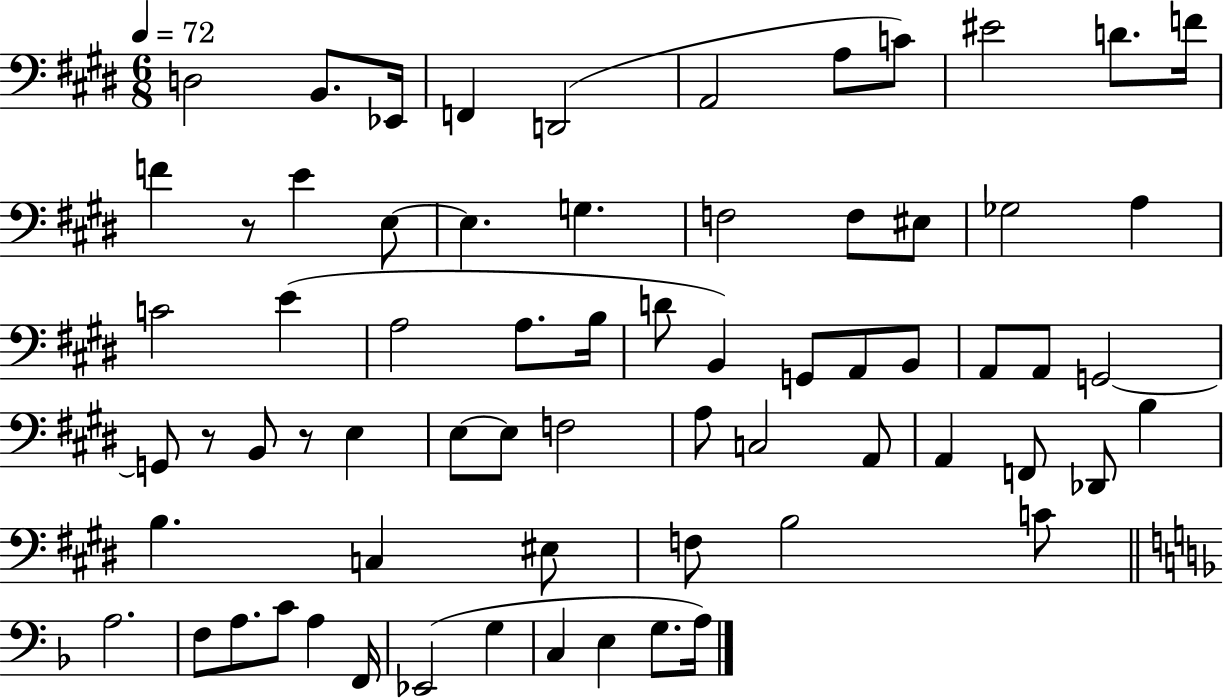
D3/h B2/e. Eb2/s F2/q D2/h A2/h A3/e C4/e E#4/h D4/e. F4/s F4/q R/e E4/q E3/e E3/q. G3/q. F3/h F3/e E#3/e Gb3/h A3/q C4/h E4/q A3/h A3/e. B3/s D4/e B2/q G2/e A2/e B2/e A2/e A2/e G2/h G2/e R/e B2/e R/e E3/q E3/e E3/e F3/h A3/e C3/h A2/e A2/q F2/e Db2/e B3/q B3/q. C3/q E#3/e F3/e B3/h C4/e A3/h. F3/e A3/e. C4/e A3/q F2/s Eb2/h G3/q C3/q E3/q G3/e. A3/s